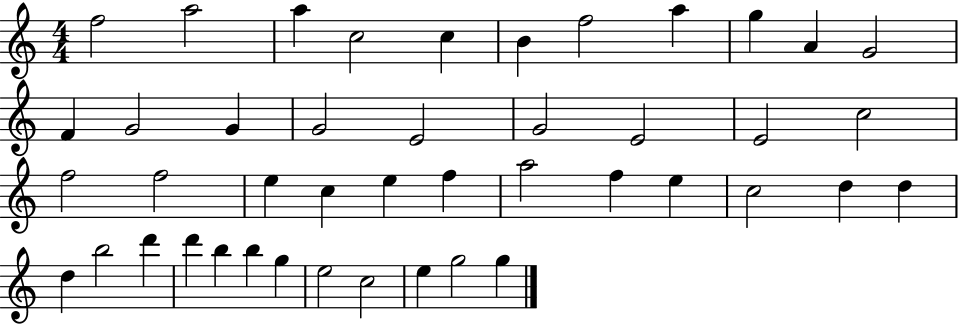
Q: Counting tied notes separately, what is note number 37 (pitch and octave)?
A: B5